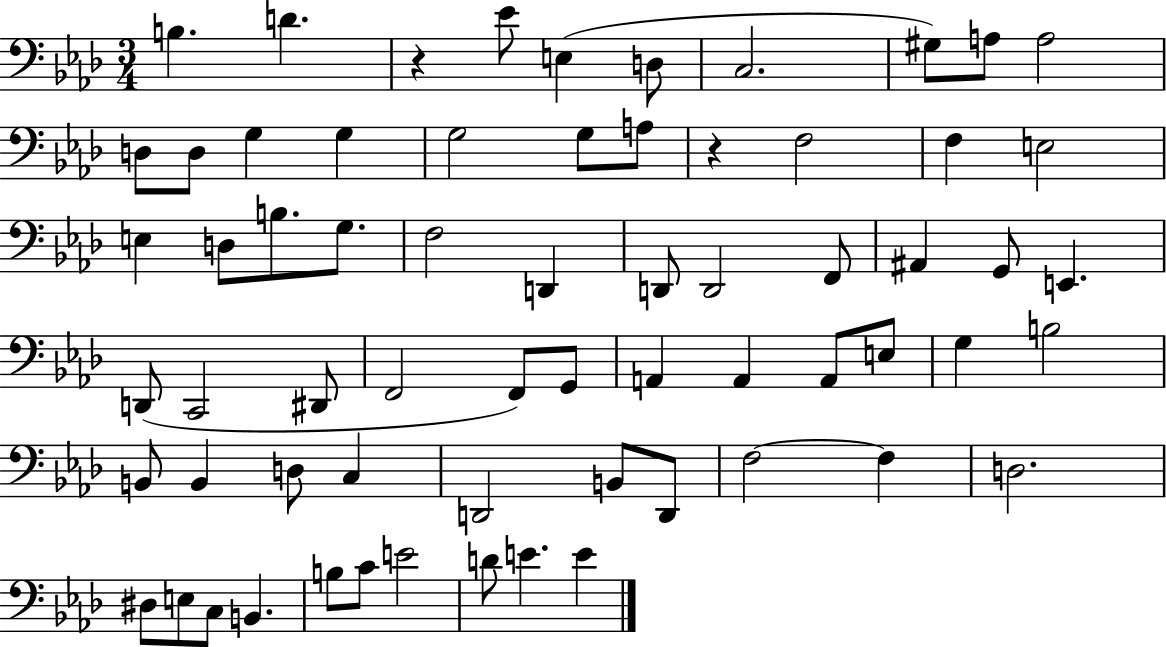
B3/q. D4/q. R/q Eb4/e E3/q D3/e C3/h. G#3/e A3/e A3/h D3/e D3/e G3/q G3/q G3/h G3/e A3/e R/q F3/h F3/q E3/h E3/q D3/e B3/e. G3/e. F3/h D2/q D2/e D2/h F2/e A#2/q G2/e E2/q. D2/e C2/h D#2/e F2/h F2/e G2/e A2/q A2/q A2/e E3/e G3/q B3/h B2/e B2/q D3/e C3/q D2/h B2/e D2/e F3/h F3/q D3/h. D#3/e E3/e C3/e B2/q. B3/e C4/e E4/h D4/e E4/q. E4/q